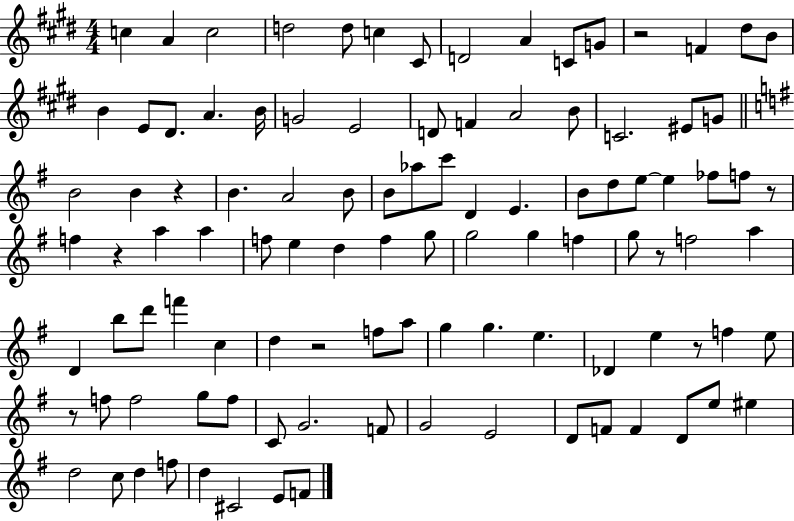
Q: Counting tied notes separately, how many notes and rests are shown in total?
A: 104